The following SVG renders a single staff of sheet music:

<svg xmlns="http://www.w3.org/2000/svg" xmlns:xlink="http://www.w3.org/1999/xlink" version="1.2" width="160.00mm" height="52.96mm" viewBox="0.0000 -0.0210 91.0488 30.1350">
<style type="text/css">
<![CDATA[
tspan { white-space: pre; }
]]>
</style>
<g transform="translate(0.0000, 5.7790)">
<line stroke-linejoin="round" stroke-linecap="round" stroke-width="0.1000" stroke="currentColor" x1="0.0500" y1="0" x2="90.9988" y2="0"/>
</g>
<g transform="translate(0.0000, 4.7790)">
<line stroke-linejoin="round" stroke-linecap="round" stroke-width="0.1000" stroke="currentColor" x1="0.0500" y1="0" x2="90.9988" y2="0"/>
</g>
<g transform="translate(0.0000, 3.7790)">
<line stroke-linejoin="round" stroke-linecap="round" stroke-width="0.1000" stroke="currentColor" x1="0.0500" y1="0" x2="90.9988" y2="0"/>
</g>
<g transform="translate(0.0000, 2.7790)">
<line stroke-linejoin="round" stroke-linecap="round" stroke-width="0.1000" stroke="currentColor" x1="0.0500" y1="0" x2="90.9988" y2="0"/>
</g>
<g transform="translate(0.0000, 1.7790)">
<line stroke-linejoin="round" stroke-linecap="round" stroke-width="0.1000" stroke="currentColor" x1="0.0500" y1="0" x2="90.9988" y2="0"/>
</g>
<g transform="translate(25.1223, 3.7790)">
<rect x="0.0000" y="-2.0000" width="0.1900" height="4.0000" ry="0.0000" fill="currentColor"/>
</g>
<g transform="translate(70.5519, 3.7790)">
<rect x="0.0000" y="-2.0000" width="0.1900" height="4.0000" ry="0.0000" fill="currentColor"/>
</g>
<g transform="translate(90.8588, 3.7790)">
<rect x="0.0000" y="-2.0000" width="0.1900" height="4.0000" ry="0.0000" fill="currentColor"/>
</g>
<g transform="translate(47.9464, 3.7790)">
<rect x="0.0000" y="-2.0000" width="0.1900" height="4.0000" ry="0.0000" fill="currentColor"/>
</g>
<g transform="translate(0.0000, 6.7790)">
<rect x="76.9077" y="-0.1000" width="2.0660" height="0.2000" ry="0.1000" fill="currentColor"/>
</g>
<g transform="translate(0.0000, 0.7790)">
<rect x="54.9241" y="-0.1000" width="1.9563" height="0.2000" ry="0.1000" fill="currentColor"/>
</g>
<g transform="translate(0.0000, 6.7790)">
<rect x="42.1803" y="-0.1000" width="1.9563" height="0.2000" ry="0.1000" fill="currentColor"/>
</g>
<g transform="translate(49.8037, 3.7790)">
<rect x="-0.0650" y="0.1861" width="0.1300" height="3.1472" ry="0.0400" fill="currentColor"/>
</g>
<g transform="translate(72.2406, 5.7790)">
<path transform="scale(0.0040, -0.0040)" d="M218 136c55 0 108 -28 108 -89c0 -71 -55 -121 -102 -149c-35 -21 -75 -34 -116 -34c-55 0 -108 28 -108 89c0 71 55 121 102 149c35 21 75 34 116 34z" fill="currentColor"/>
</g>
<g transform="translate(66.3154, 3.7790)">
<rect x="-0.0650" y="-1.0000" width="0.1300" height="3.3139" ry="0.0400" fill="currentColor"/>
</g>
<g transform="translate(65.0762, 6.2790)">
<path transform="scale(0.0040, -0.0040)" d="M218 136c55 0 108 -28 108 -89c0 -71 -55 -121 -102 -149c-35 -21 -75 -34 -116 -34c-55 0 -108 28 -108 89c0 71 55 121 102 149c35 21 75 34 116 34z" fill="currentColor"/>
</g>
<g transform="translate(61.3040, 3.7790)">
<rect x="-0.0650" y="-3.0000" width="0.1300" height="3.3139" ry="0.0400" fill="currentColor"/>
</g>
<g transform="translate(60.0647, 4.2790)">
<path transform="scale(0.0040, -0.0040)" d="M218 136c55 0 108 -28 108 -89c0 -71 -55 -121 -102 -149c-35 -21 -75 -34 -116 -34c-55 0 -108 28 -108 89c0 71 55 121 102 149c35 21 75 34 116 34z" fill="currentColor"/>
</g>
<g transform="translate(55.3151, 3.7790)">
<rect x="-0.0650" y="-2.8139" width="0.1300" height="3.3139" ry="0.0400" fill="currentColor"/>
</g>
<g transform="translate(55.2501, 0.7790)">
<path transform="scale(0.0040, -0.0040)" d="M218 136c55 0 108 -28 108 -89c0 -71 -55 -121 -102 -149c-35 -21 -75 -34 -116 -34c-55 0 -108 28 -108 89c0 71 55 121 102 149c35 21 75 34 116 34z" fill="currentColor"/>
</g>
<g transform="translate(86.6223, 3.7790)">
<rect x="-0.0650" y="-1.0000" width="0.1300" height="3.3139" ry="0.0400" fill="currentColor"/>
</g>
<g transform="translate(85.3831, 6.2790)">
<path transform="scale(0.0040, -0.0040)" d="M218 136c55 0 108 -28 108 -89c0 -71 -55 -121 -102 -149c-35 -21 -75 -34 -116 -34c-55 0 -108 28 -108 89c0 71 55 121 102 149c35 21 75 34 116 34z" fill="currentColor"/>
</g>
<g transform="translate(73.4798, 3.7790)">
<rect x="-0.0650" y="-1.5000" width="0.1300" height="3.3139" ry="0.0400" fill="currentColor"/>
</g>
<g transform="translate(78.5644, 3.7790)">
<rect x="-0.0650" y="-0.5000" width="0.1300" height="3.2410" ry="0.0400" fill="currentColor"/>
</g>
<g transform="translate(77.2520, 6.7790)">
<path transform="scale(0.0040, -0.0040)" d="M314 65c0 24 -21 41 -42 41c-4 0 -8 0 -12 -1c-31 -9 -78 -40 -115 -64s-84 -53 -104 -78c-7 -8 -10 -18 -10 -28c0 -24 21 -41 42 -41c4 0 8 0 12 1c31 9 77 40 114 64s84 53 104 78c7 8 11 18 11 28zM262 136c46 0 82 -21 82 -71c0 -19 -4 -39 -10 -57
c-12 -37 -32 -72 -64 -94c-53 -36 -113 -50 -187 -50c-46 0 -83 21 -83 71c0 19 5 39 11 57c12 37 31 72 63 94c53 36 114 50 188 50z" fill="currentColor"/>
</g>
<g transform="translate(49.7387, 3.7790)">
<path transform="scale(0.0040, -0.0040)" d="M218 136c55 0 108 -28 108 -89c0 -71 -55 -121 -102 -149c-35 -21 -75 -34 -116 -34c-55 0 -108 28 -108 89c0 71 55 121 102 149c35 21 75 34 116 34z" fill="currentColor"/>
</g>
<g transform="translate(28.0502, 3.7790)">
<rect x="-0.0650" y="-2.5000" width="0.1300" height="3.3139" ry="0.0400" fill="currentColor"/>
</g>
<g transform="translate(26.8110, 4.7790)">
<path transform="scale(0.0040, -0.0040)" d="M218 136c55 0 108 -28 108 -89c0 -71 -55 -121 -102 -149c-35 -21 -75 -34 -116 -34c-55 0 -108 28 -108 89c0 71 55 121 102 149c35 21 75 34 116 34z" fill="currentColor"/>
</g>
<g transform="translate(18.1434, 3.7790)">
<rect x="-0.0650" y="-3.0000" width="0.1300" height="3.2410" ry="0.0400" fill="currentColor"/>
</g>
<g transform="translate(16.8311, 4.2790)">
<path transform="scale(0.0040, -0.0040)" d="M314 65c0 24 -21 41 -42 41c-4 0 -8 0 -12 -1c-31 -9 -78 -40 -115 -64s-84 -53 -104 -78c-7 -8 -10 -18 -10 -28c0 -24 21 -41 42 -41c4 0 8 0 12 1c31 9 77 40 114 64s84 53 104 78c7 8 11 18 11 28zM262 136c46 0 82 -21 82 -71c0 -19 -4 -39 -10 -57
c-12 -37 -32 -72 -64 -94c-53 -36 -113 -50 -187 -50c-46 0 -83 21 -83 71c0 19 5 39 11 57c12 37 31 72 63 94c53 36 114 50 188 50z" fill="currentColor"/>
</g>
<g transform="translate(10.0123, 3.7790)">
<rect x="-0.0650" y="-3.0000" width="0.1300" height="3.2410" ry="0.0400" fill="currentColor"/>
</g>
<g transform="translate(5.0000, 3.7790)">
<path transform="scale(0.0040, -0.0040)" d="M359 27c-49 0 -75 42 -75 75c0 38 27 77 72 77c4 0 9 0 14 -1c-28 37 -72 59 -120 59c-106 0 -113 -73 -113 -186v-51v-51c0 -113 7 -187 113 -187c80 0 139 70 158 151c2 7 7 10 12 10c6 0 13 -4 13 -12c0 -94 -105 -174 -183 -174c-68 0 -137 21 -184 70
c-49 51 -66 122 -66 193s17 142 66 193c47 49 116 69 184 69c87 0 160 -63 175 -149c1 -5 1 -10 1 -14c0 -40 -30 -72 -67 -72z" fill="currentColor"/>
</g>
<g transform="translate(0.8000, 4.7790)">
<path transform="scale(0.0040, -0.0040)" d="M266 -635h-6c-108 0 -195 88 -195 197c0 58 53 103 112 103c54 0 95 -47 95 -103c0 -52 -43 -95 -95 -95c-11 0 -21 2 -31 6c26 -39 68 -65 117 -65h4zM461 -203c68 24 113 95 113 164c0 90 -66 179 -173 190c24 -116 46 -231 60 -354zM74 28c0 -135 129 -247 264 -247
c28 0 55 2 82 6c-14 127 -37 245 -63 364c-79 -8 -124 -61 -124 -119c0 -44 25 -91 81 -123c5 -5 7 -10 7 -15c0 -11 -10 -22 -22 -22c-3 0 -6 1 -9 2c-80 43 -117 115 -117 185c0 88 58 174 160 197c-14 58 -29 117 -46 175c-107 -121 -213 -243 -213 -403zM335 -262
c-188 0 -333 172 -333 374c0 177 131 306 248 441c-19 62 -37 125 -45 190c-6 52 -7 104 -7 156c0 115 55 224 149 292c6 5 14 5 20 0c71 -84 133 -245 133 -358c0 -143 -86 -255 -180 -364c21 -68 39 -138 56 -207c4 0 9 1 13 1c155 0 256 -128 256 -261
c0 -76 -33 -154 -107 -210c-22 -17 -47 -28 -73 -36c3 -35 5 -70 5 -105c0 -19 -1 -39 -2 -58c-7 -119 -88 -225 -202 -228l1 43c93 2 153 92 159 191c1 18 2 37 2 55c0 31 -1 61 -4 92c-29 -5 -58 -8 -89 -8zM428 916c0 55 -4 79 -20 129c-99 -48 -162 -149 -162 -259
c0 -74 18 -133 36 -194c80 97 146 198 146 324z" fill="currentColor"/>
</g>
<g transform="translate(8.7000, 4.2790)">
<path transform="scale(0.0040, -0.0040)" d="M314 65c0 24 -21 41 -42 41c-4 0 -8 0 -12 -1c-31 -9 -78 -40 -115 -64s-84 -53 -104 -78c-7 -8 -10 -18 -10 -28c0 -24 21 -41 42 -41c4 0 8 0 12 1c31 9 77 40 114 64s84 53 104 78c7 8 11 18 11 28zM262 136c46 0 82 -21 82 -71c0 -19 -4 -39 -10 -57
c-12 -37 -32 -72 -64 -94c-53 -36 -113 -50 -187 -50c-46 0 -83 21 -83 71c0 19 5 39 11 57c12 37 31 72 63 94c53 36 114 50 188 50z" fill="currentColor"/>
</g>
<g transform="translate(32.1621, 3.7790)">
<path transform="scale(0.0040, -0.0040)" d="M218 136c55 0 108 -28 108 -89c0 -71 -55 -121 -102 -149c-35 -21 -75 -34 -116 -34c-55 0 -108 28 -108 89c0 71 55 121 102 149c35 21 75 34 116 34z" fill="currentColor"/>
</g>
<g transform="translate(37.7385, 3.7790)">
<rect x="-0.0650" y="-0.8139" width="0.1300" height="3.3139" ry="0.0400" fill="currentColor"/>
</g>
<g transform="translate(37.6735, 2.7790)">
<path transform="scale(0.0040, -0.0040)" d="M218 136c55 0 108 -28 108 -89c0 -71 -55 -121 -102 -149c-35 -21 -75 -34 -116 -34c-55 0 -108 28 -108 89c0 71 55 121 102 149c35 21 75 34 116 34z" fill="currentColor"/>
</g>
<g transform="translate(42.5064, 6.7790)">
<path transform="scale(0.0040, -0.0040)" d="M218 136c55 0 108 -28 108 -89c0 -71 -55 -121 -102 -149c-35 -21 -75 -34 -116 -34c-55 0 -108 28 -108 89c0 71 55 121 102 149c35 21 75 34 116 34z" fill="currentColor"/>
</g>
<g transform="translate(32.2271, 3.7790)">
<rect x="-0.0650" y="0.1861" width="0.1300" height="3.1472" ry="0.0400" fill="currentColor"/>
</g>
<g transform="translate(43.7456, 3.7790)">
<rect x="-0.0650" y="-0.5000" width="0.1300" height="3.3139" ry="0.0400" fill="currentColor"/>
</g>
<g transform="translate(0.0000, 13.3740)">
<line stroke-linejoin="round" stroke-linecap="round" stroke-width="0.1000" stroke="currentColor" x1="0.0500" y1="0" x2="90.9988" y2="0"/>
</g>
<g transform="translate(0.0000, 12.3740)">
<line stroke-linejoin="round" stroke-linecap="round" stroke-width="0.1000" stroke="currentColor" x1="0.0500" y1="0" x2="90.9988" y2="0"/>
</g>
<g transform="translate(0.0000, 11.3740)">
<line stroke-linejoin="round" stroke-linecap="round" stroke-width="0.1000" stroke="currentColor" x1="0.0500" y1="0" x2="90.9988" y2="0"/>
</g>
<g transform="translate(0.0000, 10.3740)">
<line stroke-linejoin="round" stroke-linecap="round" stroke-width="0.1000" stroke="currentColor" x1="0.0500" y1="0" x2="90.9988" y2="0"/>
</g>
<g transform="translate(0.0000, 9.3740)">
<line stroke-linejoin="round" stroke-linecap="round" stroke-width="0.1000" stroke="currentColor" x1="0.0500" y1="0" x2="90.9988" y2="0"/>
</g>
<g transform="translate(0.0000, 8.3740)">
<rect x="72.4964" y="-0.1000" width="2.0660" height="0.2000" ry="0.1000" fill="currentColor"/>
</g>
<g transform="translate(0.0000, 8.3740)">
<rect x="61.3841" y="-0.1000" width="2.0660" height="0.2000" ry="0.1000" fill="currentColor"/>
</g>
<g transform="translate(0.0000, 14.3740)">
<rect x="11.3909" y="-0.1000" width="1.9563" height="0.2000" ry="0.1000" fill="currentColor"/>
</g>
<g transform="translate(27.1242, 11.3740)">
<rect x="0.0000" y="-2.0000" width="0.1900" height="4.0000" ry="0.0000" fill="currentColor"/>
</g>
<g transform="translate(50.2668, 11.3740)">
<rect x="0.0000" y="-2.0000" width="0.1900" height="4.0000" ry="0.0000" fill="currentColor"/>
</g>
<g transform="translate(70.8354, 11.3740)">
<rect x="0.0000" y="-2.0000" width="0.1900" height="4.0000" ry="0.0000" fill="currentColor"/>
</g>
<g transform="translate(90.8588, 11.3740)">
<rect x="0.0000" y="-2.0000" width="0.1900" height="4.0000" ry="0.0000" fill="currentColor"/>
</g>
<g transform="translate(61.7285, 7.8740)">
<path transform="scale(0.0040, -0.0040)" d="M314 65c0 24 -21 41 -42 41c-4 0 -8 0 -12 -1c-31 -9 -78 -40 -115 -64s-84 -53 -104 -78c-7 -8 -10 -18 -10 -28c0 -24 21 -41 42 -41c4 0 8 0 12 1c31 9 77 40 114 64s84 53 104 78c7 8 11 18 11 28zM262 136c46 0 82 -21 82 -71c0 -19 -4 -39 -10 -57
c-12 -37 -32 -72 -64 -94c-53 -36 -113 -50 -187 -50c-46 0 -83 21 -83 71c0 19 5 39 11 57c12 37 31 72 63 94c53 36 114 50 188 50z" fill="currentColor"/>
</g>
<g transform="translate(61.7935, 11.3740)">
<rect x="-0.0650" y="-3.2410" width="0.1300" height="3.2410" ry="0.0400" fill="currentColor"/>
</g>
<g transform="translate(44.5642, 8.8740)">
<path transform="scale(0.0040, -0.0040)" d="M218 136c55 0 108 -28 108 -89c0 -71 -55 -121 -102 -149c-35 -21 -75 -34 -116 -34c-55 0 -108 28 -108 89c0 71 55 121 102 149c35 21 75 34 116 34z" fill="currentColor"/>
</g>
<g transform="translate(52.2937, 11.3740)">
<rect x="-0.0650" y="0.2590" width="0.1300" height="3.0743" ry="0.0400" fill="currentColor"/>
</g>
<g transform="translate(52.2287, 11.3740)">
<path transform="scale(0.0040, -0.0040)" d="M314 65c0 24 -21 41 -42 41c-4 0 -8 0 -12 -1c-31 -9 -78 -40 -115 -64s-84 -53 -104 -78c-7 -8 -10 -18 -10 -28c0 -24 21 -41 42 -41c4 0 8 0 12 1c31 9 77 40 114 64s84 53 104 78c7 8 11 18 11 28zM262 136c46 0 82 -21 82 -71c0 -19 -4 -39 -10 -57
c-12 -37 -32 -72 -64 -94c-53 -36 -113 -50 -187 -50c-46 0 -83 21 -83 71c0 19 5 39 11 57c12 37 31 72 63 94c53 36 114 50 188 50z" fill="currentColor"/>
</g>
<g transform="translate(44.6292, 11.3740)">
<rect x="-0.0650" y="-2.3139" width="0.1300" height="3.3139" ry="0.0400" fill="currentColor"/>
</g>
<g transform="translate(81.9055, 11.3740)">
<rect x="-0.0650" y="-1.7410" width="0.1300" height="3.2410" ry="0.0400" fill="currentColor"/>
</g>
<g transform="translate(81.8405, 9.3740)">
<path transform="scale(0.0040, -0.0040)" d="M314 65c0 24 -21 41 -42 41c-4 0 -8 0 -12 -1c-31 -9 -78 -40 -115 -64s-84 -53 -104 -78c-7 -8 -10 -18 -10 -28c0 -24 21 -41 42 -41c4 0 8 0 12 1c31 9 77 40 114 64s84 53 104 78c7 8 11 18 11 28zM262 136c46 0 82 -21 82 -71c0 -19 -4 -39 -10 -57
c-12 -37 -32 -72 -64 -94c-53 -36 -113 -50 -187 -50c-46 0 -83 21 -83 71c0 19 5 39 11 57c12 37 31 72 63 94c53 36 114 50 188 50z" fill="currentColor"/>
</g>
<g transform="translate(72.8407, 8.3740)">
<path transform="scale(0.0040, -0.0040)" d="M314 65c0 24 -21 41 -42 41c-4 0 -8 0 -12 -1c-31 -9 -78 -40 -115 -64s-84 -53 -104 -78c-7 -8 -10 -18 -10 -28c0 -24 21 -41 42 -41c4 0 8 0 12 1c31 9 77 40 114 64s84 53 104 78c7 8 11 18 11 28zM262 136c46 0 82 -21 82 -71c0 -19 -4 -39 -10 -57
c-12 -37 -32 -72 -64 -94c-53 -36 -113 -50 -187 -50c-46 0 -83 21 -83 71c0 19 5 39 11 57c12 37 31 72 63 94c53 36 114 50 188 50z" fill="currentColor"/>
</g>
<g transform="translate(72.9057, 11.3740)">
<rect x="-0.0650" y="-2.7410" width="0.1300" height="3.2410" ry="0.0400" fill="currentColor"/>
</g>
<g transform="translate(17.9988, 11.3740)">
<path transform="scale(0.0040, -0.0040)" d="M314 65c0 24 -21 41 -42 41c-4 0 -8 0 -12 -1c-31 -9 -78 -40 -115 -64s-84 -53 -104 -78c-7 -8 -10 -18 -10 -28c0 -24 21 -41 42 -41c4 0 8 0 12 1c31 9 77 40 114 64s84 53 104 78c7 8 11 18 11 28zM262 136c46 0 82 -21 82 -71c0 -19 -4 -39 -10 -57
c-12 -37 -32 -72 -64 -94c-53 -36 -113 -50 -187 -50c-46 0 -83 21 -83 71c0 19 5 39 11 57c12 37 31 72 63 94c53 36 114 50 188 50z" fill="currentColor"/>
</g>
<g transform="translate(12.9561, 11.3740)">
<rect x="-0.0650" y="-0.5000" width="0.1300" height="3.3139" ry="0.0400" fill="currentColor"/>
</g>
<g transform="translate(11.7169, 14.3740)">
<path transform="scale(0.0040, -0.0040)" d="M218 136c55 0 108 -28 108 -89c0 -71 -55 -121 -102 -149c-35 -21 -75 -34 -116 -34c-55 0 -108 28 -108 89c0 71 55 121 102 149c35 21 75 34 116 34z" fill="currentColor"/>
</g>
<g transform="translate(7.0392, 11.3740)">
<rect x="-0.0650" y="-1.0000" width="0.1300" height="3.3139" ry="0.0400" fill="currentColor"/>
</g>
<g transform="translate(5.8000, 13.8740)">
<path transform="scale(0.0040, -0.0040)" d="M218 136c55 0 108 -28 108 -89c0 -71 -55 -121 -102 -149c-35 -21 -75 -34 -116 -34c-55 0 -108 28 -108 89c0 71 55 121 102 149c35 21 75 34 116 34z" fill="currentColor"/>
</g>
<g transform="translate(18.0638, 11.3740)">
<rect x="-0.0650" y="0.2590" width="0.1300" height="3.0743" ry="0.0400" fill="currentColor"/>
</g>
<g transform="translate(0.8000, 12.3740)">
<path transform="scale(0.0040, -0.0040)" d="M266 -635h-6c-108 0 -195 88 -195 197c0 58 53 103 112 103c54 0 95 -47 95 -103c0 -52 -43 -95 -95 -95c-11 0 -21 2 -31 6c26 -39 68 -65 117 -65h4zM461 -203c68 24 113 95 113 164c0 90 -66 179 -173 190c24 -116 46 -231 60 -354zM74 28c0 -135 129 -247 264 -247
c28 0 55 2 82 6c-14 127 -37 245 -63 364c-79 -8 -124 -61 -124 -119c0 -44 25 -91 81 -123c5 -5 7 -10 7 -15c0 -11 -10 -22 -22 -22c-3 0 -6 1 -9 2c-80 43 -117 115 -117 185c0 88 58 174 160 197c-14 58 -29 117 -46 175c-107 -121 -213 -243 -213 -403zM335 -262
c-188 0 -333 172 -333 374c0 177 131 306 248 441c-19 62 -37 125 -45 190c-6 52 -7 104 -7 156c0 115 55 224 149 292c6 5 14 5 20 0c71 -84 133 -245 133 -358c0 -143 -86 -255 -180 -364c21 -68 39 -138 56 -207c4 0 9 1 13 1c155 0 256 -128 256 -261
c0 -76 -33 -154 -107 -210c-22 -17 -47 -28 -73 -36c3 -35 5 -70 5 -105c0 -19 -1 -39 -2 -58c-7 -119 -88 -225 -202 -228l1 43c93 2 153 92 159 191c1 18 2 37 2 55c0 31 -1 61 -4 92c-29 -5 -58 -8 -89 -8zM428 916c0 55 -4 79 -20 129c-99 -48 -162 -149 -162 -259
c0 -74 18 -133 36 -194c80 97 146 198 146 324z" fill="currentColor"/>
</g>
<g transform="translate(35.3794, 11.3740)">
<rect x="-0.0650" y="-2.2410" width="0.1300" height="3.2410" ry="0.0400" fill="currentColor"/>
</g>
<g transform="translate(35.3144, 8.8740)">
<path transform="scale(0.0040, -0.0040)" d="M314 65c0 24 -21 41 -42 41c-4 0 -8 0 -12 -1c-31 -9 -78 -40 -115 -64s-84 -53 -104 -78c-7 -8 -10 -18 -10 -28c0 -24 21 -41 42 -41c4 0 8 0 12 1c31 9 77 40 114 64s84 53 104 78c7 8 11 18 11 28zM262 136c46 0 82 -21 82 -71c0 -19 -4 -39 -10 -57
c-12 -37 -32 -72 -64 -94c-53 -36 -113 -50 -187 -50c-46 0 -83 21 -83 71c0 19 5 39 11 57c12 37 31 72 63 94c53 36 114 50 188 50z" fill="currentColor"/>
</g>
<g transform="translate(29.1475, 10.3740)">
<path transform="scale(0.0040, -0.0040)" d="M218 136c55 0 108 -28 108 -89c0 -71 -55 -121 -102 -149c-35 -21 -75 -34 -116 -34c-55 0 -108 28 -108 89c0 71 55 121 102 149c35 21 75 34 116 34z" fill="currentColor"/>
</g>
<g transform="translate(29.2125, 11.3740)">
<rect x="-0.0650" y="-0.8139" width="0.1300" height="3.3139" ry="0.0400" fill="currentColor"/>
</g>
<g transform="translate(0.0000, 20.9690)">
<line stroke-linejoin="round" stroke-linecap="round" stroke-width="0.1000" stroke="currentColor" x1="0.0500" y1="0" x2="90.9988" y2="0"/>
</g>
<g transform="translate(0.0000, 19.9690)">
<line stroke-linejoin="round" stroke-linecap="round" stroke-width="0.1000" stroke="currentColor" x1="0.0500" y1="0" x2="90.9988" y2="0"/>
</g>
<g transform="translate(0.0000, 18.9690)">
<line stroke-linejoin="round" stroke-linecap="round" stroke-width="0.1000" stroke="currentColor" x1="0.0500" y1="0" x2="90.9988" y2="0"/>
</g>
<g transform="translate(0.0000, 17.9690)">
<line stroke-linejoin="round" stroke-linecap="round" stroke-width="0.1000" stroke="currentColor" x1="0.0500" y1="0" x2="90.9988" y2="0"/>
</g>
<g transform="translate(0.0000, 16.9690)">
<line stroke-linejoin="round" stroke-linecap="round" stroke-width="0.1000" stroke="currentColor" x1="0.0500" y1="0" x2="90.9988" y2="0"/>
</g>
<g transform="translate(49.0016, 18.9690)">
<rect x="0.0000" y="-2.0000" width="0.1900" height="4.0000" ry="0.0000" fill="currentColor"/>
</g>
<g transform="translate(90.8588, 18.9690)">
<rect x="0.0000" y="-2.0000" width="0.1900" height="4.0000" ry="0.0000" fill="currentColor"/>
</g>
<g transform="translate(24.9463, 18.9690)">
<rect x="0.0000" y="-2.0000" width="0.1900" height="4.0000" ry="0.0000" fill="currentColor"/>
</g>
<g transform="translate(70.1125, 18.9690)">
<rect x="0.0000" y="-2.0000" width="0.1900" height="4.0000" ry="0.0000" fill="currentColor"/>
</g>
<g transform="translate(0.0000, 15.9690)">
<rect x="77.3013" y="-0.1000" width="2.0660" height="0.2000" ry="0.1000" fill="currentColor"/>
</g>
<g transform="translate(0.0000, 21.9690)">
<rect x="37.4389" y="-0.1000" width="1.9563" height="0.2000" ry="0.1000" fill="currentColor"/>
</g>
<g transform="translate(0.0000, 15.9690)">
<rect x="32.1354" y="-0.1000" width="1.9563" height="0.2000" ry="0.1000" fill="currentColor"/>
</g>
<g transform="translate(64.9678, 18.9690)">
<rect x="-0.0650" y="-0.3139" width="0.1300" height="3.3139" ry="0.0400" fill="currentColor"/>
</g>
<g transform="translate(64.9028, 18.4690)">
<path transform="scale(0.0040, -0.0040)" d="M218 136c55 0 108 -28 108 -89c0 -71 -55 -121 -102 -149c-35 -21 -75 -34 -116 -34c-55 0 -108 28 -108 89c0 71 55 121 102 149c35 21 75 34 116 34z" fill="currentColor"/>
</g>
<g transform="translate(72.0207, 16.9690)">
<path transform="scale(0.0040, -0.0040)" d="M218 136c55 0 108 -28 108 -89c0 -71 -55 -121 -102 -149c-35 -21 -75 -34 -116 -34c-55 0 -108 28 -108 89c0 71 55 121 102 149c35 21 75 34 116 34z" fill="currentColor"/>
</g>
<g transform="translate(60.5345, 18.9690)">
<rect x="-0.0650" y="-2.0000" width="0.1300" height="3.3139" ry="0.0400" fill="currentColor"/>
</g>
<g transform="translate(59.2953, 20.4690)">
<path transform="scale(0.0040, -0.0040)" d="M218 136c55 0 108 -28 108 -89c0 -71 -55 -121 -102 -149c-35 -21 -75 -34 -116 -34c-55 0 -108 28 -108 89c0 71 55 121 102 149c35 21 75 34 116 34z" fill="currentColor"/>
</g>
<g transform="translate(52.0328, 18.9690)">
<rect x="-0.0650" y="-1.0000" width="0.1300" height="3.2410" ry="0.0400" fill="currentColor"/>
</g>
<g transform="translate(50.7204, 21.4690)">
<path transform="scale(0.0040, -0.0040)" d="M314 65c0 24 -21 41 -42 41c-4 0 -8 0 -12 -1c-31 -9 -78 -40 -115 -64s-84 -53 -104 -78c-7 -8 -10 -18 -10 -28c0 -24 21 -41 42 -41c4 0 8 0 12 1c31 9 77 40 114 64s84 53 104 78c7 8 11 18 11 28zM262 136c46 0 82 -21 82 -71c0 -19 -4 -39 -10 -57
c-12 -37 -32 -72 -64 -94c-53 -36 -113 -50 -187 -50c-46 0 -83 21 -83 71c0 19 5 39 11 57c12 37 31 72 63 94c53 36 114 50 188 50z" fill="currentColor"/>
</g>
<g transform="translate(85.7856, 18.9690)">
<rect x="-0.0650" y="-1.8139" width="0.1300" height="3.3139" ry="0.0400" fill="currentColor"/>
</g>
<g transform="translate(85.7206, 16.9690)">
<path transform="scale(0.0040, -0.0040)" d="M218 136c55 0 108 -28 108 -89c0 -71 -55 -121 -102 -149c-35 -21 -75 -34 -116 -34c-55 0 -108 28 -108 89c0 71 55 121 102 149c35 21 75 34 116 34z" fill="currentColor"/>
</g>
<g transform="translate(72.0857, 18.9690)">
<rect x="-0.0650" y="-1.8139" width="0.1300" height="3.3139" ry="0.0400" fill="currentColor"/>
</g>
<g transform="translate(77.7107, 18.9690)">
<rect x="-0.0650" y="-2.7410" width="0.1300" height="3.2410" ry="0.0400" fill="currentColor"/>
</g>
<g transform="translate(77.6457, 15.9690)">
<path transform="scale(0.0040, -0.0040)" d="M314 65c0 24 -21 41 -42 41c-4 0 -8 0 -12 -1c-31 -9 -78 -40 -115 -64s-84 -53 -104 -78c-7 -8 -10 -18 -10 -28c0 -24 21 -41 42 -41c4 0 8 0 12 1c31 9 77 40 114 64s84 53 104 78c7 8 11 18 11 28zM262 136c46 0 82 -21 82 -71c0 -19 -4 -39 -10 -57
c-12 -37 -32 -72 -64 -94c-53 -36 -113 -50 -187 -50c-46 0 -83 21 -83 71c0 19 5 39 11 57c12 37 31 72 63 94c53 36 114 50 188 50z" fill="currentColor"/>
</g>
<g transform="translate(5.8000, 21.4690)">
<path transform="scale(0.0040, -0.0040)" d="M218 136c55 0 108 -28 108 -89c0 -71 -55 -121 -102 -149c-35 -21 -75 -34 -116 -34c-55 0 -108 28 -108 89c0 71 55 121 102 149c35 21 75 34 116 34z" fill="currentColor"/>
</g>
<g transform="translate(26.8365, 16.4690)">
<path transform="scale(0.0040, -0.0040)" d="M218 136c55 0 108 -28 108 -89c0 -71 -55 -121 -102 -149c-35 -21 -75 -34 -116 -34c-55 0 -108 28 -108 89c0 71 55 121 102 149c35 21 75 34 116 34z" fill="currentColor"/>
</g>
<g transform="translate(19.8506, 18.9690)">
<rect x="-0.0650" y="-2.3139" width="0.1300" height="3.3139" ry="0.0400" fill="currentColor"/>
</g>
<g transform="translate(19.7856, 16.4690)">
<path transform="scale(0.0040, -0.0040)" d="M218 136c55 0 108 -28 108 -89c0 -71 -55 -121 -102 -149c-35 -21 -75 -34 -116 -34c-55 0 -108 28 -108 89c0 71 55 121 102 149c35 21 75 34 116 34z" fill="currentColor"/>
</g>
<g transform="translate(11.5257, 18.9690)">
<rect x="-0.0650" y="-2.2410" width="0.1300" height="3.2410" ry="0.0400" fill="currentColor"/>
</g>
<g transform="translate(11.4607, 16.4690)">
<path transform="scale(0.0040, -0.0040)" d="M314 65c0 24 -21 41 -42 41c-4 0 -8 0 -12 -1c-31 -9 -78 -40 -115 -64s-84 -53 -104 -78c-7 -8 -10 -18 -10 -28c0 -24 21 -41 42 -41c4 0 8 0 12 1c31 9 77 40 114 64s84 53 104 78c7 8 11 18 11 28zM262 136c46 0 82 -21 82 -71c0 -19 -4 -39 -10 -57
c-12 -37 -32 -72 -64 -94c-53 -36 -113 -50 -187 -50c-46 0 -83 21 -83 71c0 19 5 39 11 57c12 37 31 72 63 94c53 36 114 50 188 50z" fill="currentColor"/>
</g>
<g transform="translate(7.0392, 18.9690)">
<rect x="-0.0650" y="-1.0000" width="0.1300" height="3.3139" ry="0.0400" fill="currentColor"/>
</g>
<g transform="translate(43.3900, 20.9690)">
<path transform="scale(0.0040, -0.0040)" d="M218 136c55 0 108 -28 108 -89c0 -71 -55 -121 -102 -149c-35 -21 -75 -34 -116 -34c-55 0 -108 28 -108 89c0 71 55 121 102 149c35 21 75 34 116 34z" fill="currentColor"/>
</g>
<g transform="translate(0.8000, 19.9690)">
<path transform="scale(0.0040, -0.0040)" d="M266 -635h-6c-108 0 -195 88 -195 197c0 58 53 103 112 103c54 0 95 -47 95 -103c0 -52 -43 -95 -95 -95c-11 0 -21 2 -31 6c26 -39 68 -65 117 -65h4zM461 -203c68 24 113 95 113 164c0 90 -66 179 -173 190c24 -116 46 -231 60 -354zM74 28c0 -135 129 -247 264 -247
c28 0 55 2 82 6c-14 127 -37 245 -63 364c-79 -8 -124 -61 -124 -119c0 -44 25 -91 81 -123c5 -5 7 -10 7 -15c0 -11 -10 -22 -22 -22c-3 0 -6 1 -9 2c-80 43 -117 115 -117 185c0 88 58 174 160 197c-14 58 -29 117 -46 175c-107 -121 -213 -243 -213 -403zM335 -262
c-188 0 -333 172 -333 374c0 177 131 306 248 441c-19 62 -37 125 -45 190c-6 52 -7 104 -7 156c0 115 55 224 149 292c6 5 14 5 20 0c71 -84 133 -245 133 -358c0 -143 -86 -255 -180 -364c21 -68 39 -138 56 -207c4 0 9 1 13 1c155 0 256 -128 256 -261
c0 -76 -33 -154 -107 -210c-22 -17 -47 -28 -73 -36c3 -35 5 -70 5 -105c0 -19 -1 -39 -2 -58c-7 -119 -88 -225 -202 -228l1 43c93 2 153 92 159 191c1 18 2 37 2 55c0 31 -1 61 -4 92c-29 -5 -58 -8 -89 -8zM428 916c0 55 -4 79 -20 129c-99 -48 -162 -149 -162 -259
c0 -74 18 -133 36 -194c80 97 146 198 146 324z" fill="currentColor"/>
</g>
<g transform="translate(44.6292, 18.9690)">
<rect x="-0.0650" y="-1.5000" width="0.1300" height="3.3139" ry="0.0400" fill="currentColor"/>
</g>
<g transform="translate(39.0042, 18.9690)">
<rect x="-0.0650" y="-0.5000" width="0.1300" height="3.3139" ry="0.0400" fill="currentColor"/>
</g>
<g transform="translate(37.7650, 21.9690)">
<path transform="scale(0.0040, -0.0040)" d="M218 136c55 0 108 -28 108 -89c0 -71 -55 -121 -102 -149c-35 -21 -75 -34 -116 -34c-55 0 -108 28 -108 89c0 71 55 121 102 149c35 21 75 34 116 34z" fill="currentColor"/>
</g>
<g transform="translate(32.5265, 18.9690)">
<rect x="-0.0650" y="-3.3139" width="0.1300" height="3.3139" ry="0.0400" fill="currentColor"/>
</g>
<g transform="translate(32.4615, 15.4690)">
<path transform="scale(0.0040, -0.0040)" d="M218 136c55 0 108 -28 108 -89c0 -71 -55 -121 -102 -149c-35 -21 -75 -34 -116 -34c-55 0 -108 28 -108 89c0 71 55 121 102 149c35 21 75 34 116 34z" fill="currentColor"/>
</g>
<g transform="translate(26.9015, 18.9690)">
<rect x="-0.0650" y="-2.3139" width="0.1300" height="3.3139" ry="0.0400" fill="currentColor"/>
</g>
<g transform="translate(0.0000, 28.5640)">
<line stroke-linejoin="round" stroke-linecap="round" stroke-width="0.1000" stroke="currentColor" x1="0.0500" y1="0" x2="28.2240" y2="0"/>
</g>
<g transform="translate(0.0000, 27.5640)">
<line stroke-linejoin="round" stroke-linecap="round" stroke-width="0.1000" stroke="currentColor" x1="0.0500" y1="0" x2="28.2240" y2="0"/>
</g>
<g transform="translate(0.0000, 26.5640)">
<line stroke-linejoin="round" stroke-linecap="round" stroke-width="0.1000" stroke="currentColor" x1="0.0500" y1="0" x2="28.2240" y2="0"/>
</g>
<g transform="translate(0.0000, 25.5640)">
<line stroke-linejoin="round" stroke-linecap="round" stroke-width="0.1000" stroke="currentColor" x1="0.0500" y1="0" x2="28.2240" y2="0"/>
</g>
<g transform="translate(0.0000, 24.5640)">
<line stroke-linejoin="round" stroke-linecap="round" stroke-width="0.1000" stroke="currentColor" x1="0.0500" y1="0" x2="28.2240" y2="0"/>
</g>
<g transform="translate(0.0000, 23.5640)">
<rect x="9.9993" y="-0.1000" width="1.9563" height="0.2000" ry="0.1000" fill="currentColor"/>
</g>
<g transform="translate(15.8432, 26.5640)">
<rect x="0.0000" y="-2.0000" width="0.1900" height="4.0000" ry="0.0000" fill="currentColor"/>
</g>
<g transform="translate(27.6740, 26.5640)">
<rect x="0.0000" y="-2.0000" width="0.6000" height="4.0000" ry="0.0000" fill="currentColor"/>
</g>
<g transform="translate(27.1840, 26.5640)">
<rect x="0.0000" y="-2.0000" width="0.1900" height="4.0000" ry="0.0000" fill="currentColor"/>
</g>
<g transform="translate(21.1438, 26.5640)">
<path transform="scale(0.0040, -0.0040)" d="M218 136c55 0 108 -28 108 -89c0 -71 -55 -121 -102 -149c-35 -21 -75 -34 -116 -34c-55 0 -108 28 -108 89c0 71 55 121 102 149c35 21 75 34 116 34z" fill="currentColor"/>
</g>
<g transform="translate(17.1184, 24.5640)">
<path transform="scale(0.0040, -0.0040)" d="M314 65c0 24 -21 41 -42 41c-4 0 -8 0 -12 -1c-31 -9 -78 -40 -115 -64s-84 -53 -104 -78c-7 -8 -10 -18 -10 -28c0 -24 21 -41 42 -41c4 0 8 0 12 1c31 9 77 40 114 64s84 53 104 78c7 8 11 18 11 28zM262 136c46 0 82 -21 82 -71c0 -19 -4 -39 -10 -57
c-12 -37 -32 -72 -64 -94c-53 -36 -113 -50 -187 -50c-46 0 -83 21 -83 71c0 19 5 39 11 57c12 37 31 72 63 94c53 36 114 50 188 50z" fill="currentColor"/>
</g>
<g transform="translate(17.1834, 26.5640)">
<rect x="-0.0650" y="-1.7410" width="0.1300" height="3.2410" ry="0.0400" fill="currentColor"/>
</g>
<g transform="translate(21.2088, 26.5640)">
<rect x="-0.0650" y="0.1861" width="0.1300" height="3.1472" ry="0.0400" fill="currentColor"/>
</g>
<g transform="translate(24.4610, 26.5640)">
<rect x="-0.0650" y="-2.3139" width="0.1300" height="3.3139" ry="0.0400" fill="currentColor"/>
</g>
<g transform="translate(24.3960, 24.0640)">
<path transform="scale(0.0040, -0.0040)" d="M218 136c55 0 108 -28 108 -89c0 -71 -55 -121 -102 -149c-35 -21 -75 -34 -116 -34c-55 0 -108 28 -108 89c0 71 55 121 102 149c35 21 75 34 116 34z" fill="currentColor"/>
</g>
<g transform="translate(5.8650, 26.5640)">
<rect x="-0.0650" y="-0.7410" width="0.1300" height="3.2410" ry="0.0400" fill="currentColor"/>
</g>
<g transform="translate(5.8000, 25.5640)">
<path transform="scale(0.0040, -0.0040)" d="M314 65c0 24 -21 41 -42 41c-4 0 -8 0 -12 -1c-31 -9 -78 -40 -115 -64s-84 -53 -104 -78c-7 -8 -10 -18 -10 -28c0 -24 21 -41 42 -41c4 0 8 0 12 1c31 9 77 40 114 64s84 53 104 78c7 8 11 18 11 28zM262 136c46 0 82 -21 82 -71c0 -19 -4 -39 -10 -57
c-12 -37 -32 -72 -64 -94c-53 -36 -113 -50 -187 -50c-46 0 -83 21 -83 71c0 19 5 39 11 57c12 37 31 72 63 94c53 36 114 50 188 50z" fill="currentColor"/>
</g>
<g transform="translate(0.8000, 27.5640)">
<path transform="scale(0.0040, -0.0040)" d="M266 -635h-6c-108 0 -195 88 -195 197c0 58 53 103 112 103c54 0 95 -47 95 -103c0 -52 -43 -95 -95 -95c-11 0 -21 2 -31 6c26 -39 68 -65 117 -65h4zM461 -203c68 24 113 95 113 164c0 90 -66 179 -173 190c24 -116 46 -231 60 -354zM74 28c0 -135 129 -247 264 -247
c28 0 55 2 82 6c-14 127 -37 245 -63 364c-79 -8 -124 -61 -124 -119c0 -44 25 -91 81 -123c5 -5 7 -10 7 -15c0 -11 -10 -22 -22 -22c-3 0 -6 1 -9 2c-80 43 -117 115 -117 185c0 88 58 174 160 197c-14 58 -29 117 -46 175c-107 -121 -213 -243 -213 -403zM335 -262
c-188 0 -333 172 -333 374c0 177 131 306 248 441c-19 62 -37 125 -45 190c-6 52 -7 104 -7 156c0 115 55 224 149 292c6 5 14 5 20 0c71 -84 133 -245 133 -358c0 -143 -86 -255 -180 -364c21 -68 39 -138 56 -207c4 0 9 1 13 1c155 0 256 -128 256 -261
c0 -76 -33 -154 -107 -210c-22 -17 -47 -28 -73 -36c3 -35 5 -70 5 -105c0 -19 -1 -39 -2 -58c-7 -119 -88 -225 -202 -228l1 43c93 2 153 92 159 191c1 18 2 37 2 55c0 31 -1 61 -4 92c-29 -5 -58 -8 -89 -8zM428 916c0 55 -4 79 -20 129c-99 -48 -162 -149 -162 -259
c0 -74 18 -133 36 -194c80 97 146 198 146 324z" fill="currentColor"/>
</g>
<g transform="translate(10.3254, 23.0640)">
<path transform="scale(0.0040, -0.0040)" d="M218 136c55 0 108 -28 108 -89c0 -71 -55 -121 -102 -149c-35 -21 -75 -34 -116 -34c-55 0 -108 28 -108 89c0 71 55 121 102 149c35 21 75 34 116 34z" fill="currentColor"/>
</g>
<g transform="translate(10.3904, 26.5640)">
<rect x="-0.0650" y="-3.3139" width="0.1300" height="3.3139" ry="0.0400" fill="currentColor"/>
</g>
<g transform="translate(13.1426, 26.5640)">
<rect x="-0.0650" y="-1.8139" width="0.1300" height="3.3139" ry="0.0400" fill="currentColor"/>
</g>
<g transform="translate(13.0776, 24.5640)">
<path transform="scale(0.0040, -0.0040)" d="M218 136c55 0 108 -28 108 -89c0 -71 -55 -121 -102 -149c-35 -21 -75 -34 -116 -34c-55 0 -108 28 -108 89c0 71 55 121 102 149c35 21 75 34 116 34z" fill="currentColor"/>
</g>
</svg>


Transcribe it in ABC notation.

X:1
T:
M:C
L:1/8
K:C
A4 A4 | G2 B2 d2 C2 | B2 a2 A2 D2 | E2 C4 D2 |
D2 C2 B4 | d2 g4 g2 | B4 b4 | a4 f4 |
D2 g4 g2 | g2 b2 C2 E2 | D4 F2 c2 | f2 a4 f2 |
d4 b2 f2 | f4 B2 g2 |]